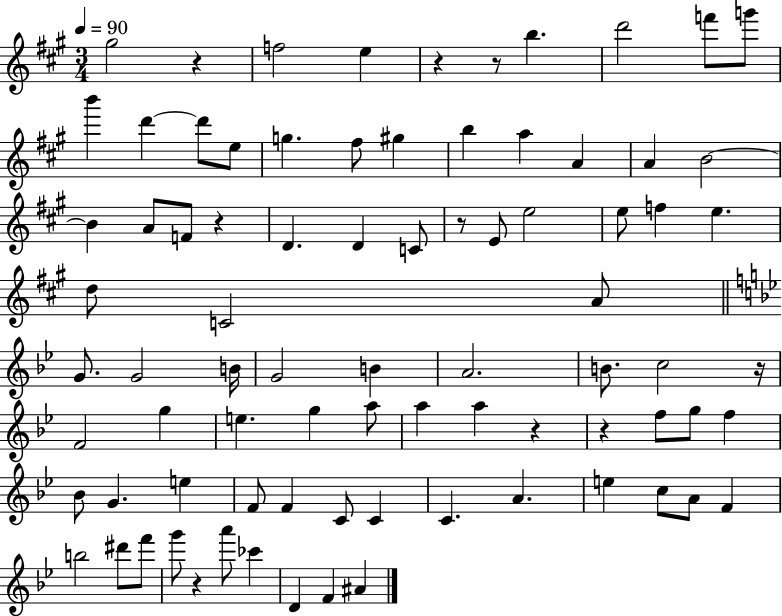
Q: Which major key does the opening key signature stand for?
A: A major